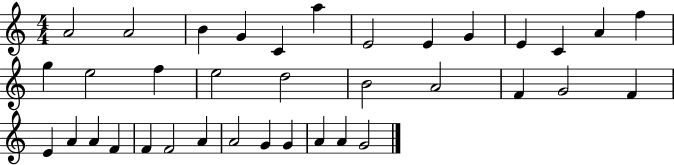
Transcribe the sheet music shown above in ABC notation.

X:1
T:
M:4/4
L:1/8
K:C
A4 A4 | B2 G2 C2 a2 | E4 E2 G2 | E2 C2 A2 f2 |
g2 e4 f2 | e4 d4 | B4 A4 | F2 G4 F2 |
E2 A2 A2 F2 | F2 F4 A2 | A4 G2 G2 | A2 A2 G4 |]